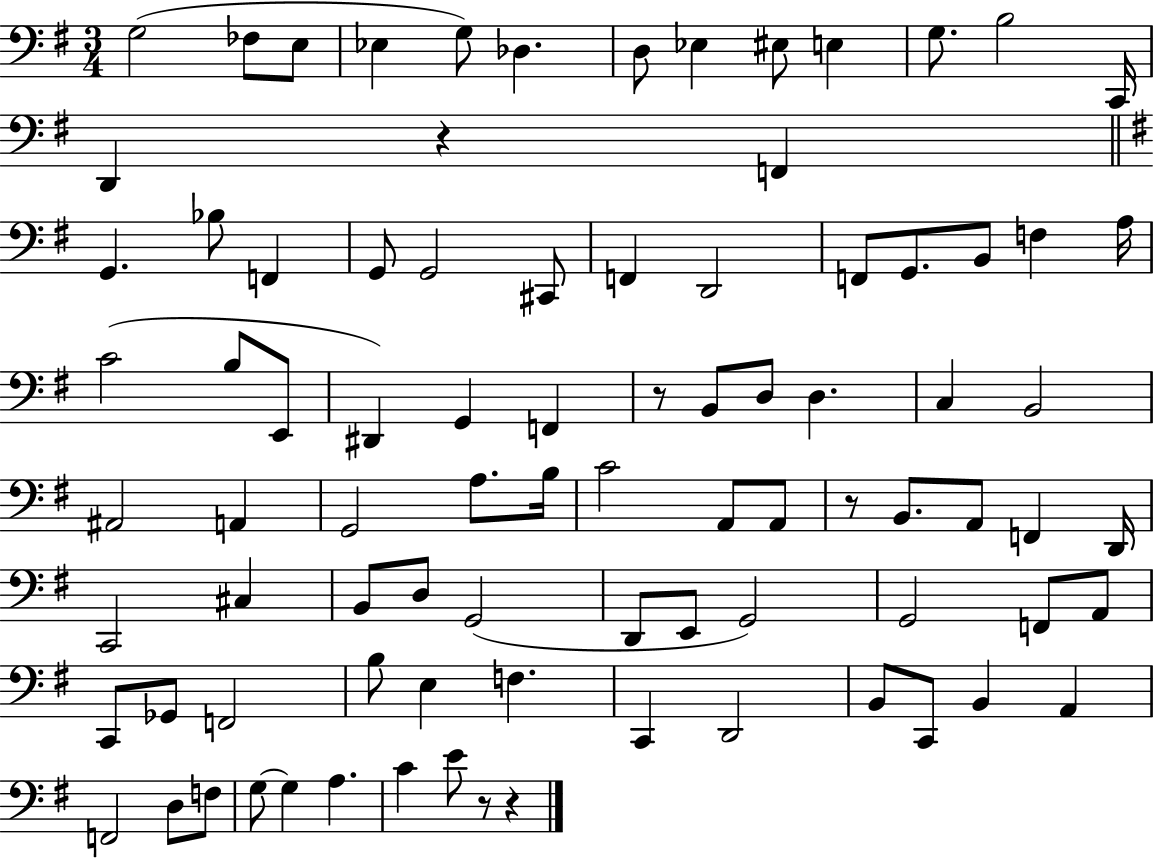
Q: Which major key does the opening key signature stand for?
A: G major